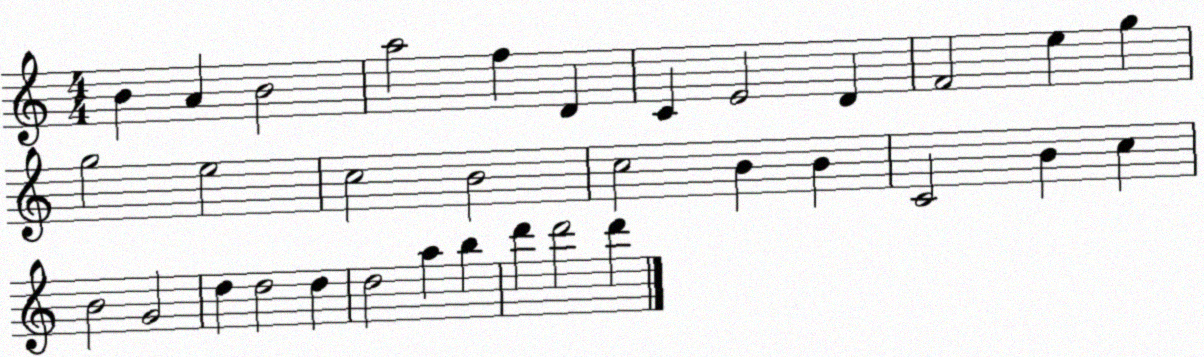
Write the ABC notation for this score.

X:1
T:
M:4/4
L:1/8
K:C
B2 A2 B4 | a4 f2 D2 | C2 E4 D2 | F4 e2 g2 |
g4 e4 | c4 B4 | c4 B2 B2 | C4 B2 c2 |
B4 G4 | d2 d4 d2 | d4 a2 b2 | d'2 d'4 d'2 |]